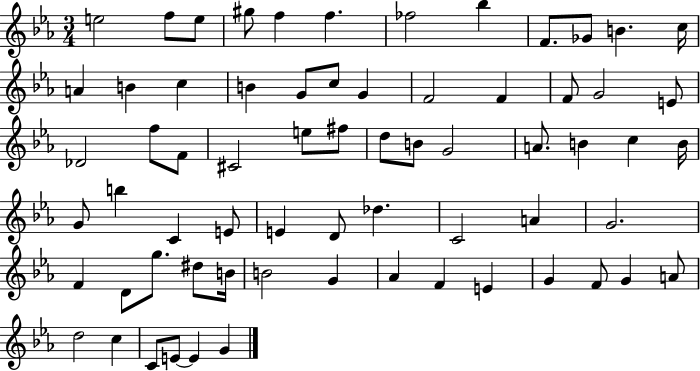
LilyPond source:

{
  \clef treble
  \numericTimeSignature
  \time 3/4
  \key ees \major
  e''2 f''8 e''8 | gis''8 f''4 f''4. | fes''2 bes''4 | f'8. ges'8 b'4. c''16 | \break a'4 b'4 c''4 | b'4 g'8 c''8 g'4 | f'2 f'4 | f'8 g'2 e'8 | \break des'2 f''8 f'8 | cis'2 e''8 fis''8 | d''8 b'8 g'2 | a'8. b'4 c''4 b'16 | \break g'8 b''4 c'4 e'8 | e'4 d'8 des''4. | c'2 a'4 | g'2. | \break f'4 d'8 g''8. dis''8 b'16 | b'2 g'4 | aes'4 f'4 e'4 | g'4 f'8 g'4 a'8 | \break d''2 c''4 | c'8 e'8~ e'4 g'4 | \bar "|."
}